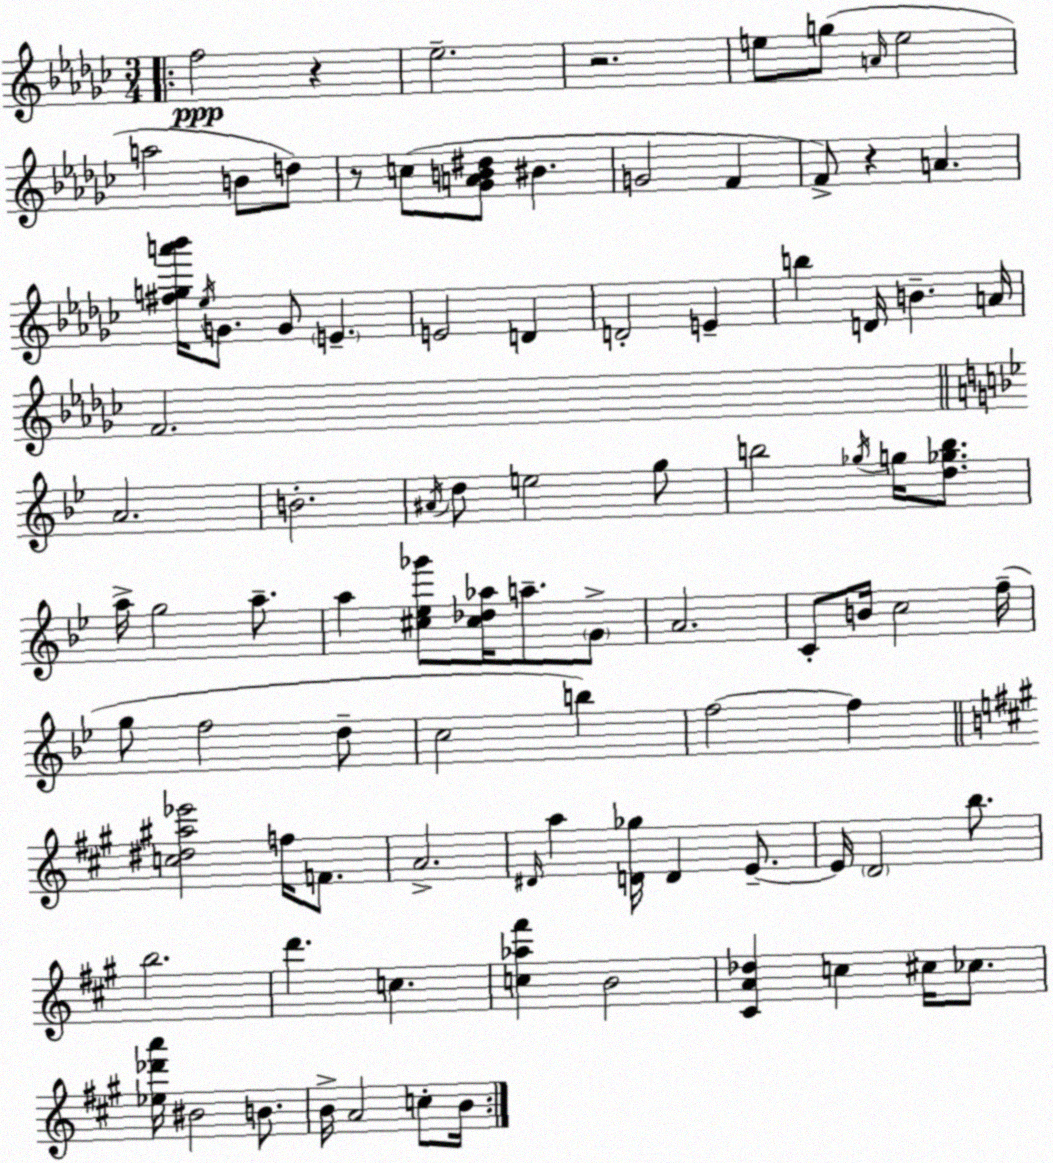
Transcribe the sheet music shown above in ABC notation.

X:1
T:
M:3/4
L:1/8
K:Ebm
|: !ppp!f4 z2 | !tenuto!e6 | z6 | =e (=g {=A/2} =e4 |
=a4 =B =d) | z (=c [G=A=B^d] ^B3 | =G4 F2 | !accent!F) z2 =A3 |
[^f=g=a'b']/2 {/e/2} =G3/2 =G !tenuto!=E3 | =E4 =D2 | .=D4 !tenuto!=E2 | =b2 =D/2 !tenuto!=B3 =A/2 |
F6 ||
K:Bb
A6 | .=B6 | {/^A/2} d =e4 g | =b4 {/_g/2} =g/2 [d_g=b]3/2 |
!accent!a/2 g4 !tenuto!a3/2 | a2 [^ce_g'] [^c_d_a]/2 !tenuto!=a3/2 !accent!=G | A6 | .C =B/2 c4 (!tenuto!f/2 |
g f4 !tenuto!d | c4 =b2) | f4- f2 ||
K:A
[=c^d^a_e']4 =f/2 =F3/2 | !accent!A6 | {^D/2} a2 [=D_g]/2 =D2 !tenuto!E3/2- | E/2 D4 b3/2 |
b6 | d'3 =c3 | [=c_af']2 B4 | [CA_d]2 =c2 ^c/2 _c3/2 |
[_e_d'a']/2 ^B4 =B3/2 | !accent!B/2 A4 .=c B/2 :|